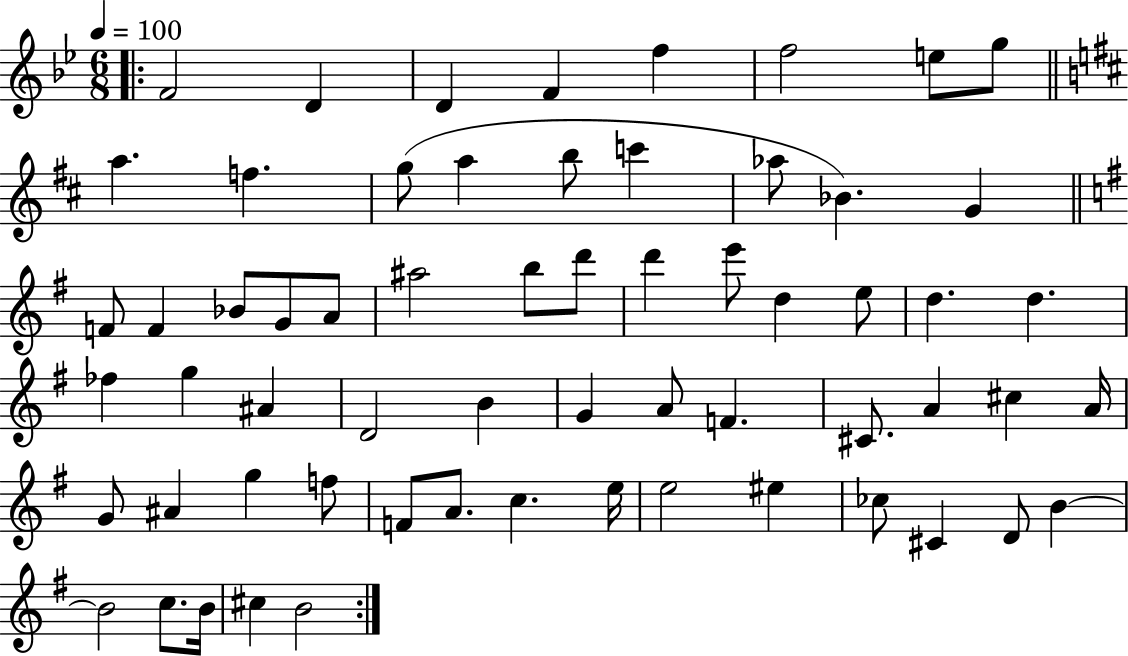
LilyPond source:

{
  \clef treble
  \numericTimeSignature
  \time 6/8
  \key bes \major
  \tempo 4 = 100
  \repeat volta 2 { \bar ".|:" f'2 d'4 | d'4 f'4 f''4 | f''2 e''8 g''8 | \bar "||" \break \key d \major a''4. f''4. | g''8( a''4 b''8 c'''4 | aes''8 bes'4.) g'4 | \bar "||" \break \key g \major f'8 f'4 bes'8 g'8 a'8 | ais''2 b''8 d'''8 | d'''4 e'''8 d''4 e''8 | d''4. d''4. | \break fes''4 g''4 ais'4 | d'2 b'4 | g'4 a'8 f'4. | cis'8. a'4 cis''4 a'16 | \break g'8 ais'4 g''4 f''8 | f'8 a'8. c''4. e''16 | e''2 eis''4 | ces''8 cis'4 d'8 b'4~ | \break b'2 c''8. b'16 | cis''4 b'2 | }
}